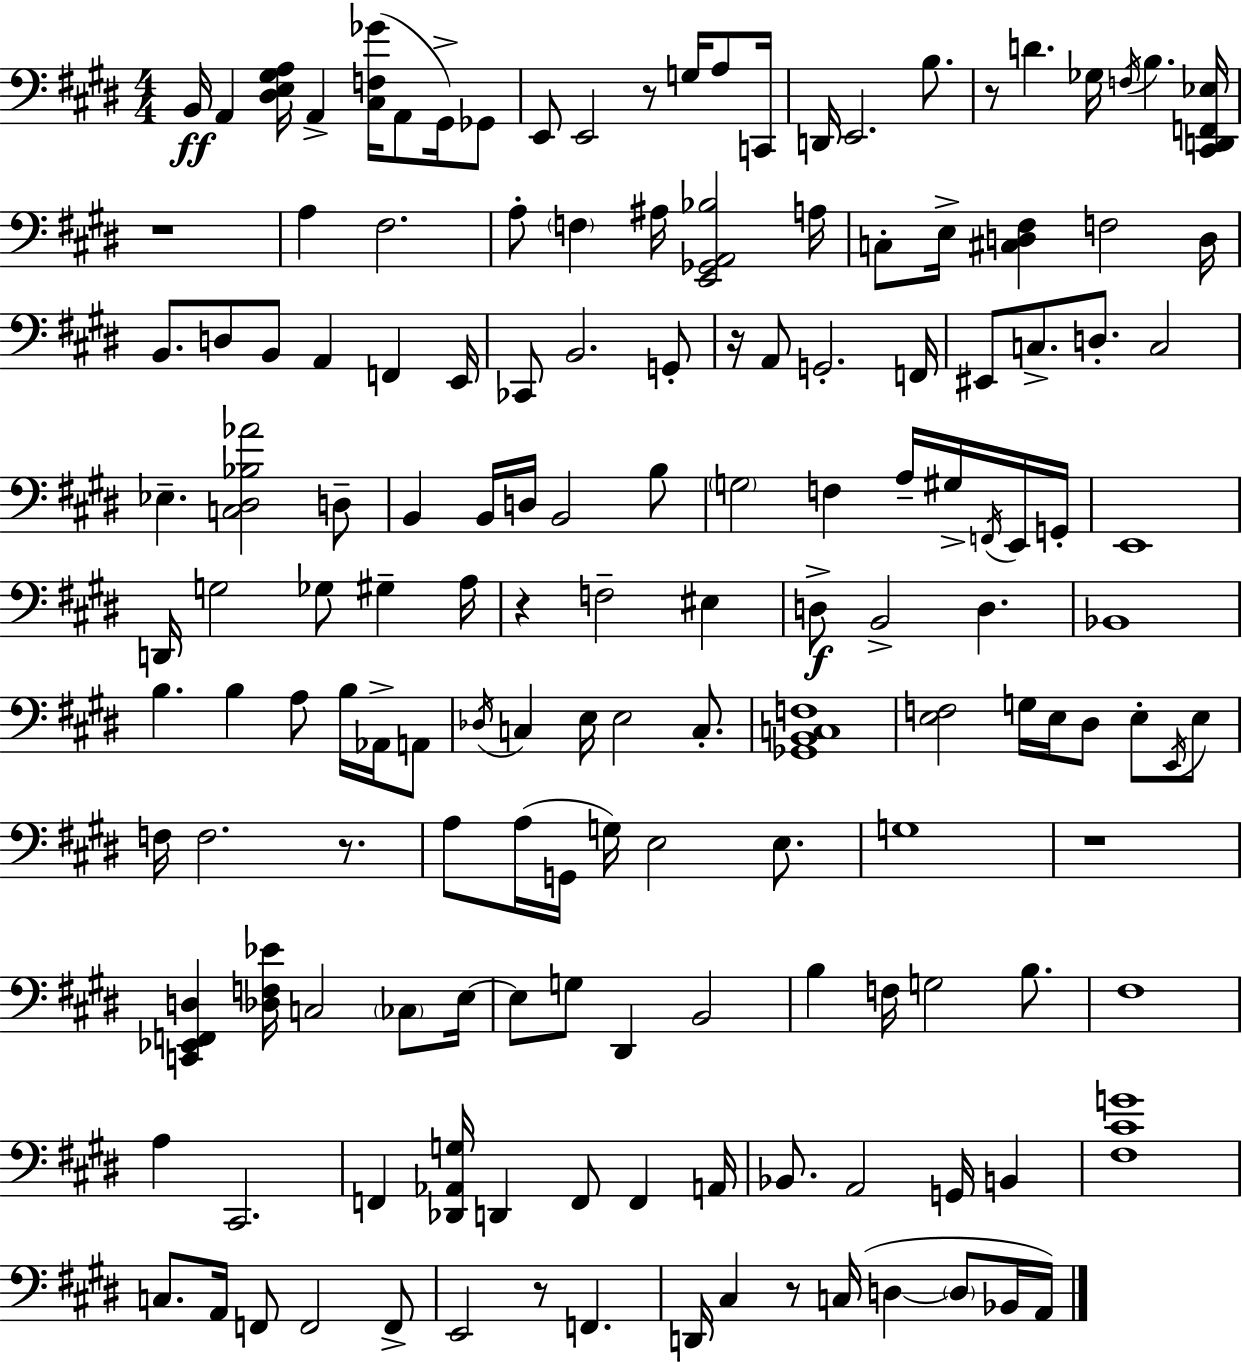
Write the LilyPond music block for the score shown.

{
  \clef bass
  \numericTimeSignature
  \time 4/4
  \key e \major
  b,16\ff a,4 <dis e gis a>16 a,4-> <cis f ges'>16( a,8 gis,16->) ges,8 | e,8 e,2 r8 g16 a8 c,16 | d,16 e,2. b8. | r8 d'4. ges16 \acciaccatura { f16 } b4. <cis, d, f, ees>16 | \break r1 | a4 fis2. | a8-. \parenthesize f4 ais16 <e, ges, a, bes>2 a16 | c8-. e16-> <cis d fis>4 f2 d16 | \break b,8. d8 b,8 a,4 f,4 e,16 | ces,8 b,2. g,8-. | r16 a,8 g,2.-. f,16 | eis,8 c8.-> d8.-. c2 | \break ees4.-- <c dis bes aes'>2 d8-- | b,4 b,16 d16 b,2 b8 | \parenthesize g2 f4 a16-- gis16-> \acciaccatura { f,16 } e,16 g,16-. | e,1 | \break d,16 g2 ges8 gis4-- a16 | r4 f2-- eis4 | d8->\f b,2-> d4. | bes,1 | \break b4. b4 a8 b16 aes,16-> a,8 | \acciaccatura { des16 } c4 e16 e2 c8.-. | <ges, b, c f>1 | <e f>2 g16 e16 dis8 e8-. \acciaccatura { e,16 } e8 | \break f16 f2. r8. | a8 a16( g,16 g16) e2 e8. | g1 | r1 | \break <c, ees, f, d>4 <des f ees'>16 c2 \parenthesize ces8 e16~ | e8 g8 dis,4 b,2 | b4 f16 g2 b8. | fis1 | \break a4 cis,2. | f,4 <des, aes, g>16 d,4 f,8 f,4 a,16 | bes,8. a,2 g,16 b,4 | <fis cis' g'>1 | \break c8. a,16 f,8 f,2 f,8-> | e,2 r8 f,4. | d,16 cis4 r8 c16( d4~ \parenthesize d8 bes,16 a,16) | \bar "|."
}